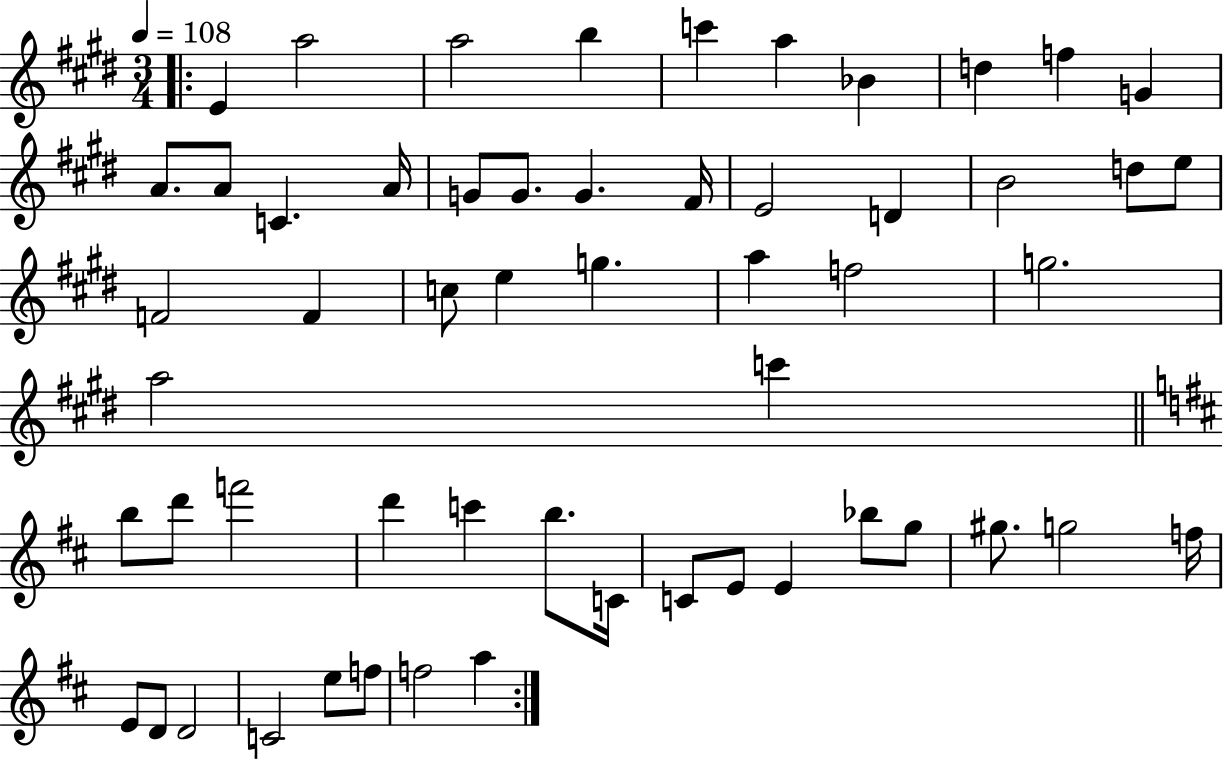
X:1
T:
M:3/4
L:1/8
Q:1/4=108
K:E
|: E2 a4 | a4 b2 | =c'2 a2 _B2 | =d2 =f2 =G2 |
A3/2 A =C3 A/2 | =G =G3/2 =G3 F/2 | E4 =D2 | B4 =d e |
=F4 =F2 | =c e2 =g3 | a2 =f4 | =g6 |
a4 =c'2 ||
K:D
b d' =f'4 | d'2 =c'2 b3/2 =C/2 | =C E E2 _b g | ^g3/2 =g4 =f/2 |
E D D4 | =C4 e =f | =f4 a2 :|